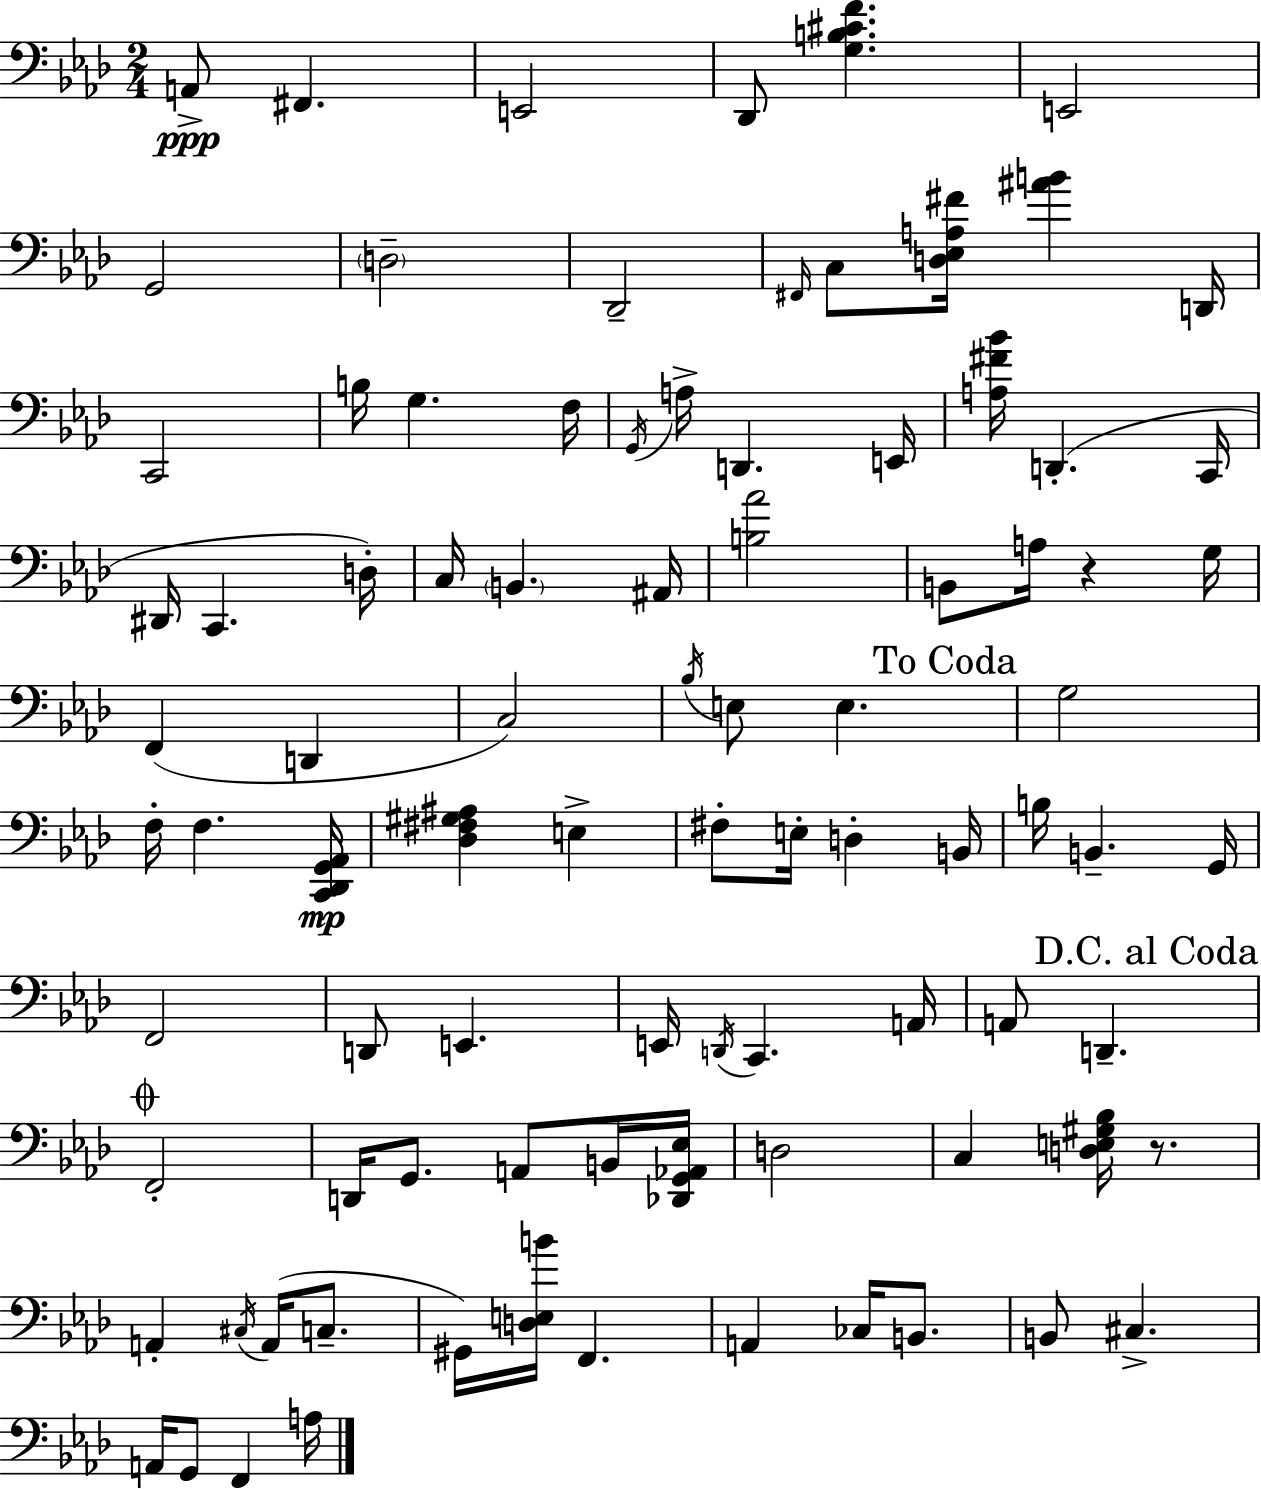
A2/e F#2/q. E2/h Db2/e [G3,B3,C#4,F4]/q. E2/h G2/h D3/h Db2/h {F#2/s} C3/e [D3,Eb3,A3,F#4]/s [A#4,B4]/q D2/s C2/h B3/s G3/q. F3/s {G2/s} A3/s D2/q. E2/s [A3,F#4,Bb4]/s D2/q. C2/s D#2/s C2/q. D3/s C3/s B2/q. A#2/s [B3,Ab4]/h B2/e A3/s R/q G3/s F2/q D2/q C3/h {Bb3/s} E3/e E3/q. G3/h F3/s F3/q. [C2,Db2,G2,Ab2]/s [Db3,F#3,G#3,A#3]/q E3/q F#3/e E3/s D3/q B2/s B3/s B2/q. G2/s F2/h D2/e E2/q. E2/s {D2/s} C2/q. A2/s A2/e D2/q. F2/h D2/s G2/e. A2/e B2/s [Db2,G2,Ab2,Eb3]/s D3/h C3/q [D3,E3,G#3,Bb3]/s R/e. A2/q {C#3/s} A2/s C3/e. G#2/s [D3,E3,B4]/s F2/q. A2/q Cb3/s B2/e. B2/e C#3/q. A2/s G2/e F2/q A3/s